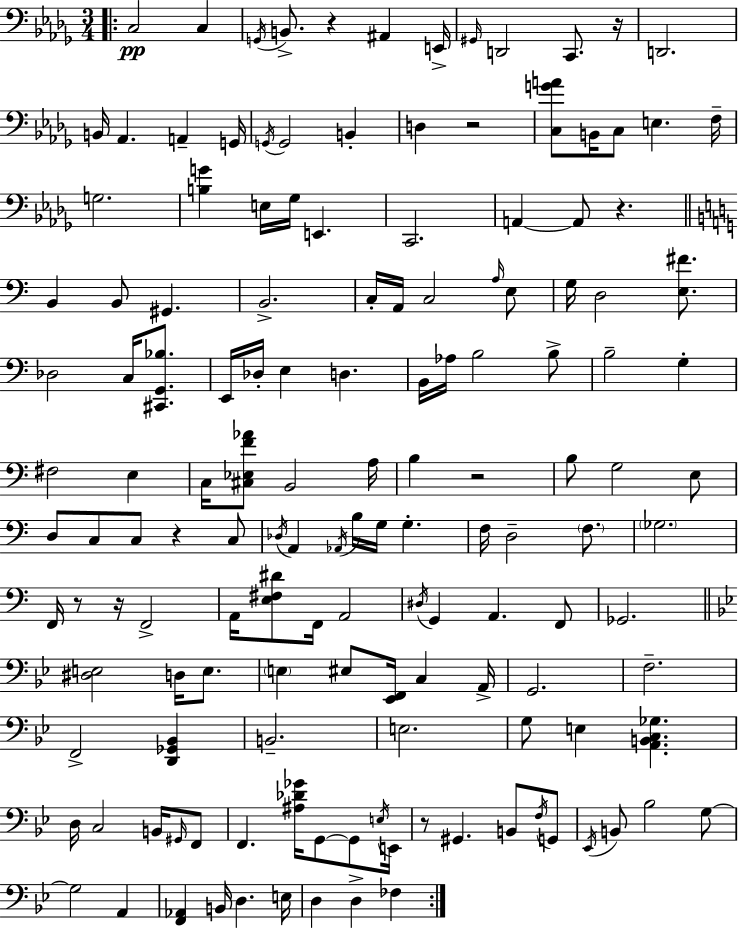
C3/h C3/q {G2/s} B2/e. R/q A#2/q E2/s {G#2/s} D2/h C2/e. R/s D2/h. B2/s Ab2/q. A2/q G2/s {G2/s} G2/h B2/q D3/q R/h [C3,G4,A4]/e B2/s C3/e E3/q. F3/s G3/h. [B3,G4]/q E3/s Gb3/s E2/q. C2/h. A2/q A2/e R/q. B2/q B2/e G#2/q. B2/h. C3/s A2/s C3/h {A3/s} E3/e G3/s D3/h [E3,F#4]/e. Db3/h C3/s [C#2,G2,Bb3]/e. E2/s Db3/s E3/q D3/q. B2/s Ab3/s B3/h B3/e B3/h G3/q F#3/h E3/q C3/s [C#3,Eb3,F4,Ab4]/e B2/h A3/s B3/q R/h B3/e G3/h E3/e D3/e C3/e C3/e R/q C3/e {Db3/s} A2/q {Ab2/s} B3/s G3/s G3/q. F3/s D3/h F3/e. Gb3/h. F2/s R/e R/s F2/h A2/s [E3,F#3,D#4]/e F2/s A2/h {D#3/s} G2/q A2/q. F2/e Gb2/h. [D#3,E3]/h D3/s E3/e. E3/q E#3/e [Eb2,F2]/s C3/q A2/s G2/h. F3/h. F2/h [D2,Gb2,Bb2]/q B2/h. E3/h. G3/e E3/q [A2,B2,C3,Gb3]/q. D3/s C3/h B2/s {G#2/s} F2/e F2/q. [A#3,Db4,Gb4]/s G2/e G2/e {E3/s} E2/s R/e G#2/q. B2/e {F3/s} G2/e {Eb2/s} B2/e Bb3/h G3/e G3/h A2/q [F2,Ab2]/q B2/s D3/q. E3/s D3/q D3/q Fb3/q